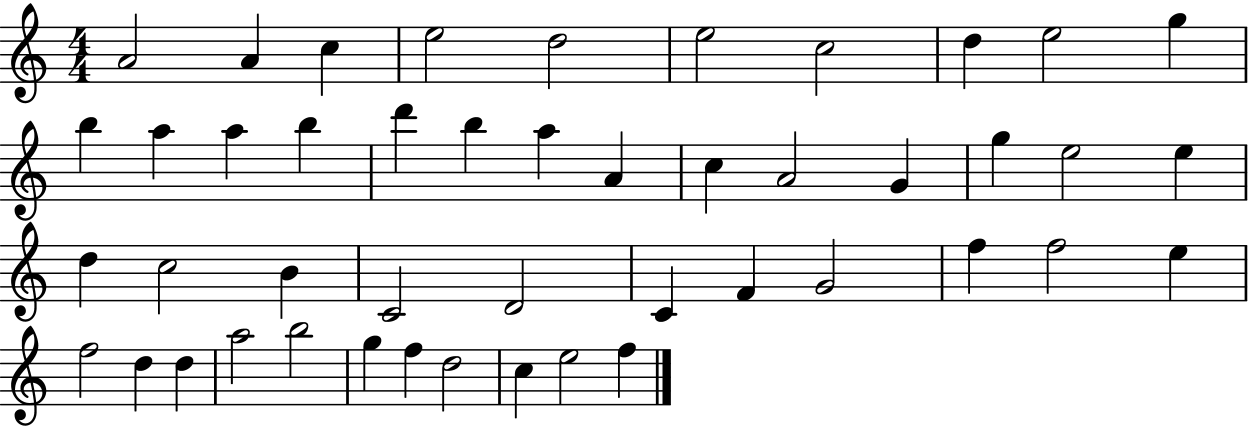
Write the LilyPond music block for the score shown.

{
  \clef treble
  \numericTimeSignature
  \time 4/4
  \key c \major
  a'2 a'4 c''4 | e''2 d''2 | e''2 c''2 | d''4 e''2 g''4 | \break b''4 a''4 a''4 b''4 | d'''4 b''4 a''4 a'4 | c''4 a'2 g'4 | g''4 e''2 e''4 | \break d''4 c''2 b'4 | c'2 d'2 | c'4 f'4 g'2 | f''4 f''2 e''4 | \break f''2 d''4 d''4 | a''2 b''2 | g''4 f''4 d''2 | c''4 e''2 f''4 | \break \bar "|."
}